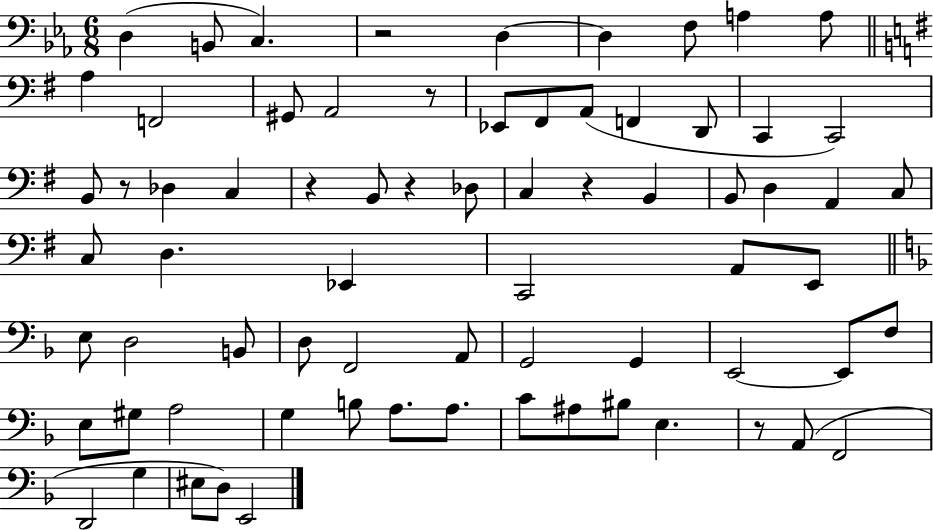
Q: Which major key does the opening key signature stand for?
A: Eb major